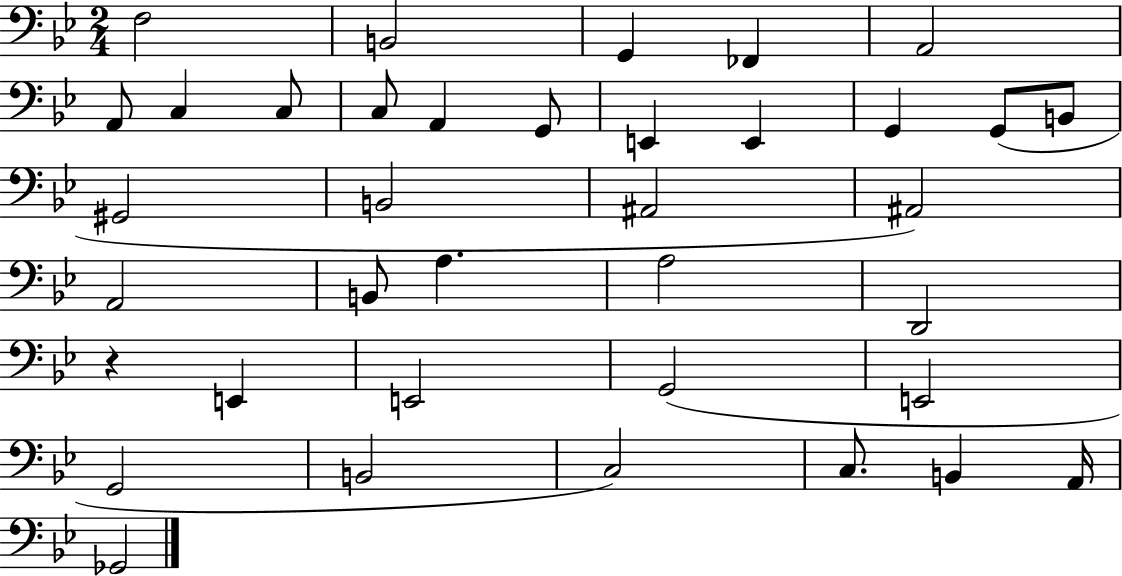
F3/h B2/h G2/q Fb2/q A2/h A2/e C3/q C3/e C3/e A2/q G2/e E2/q E2/q G2/q G2/e B2/e G#2/h B2/h A#2/h A#2/h A2/h B2/e A3/q. A3/h D2/h R/q E2/q E2/h G2/h E2/h G2/h B2/h C3/h C3/e. B2/q A2/s Gb2/h